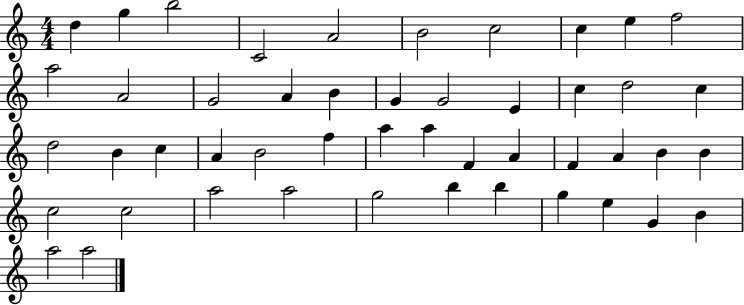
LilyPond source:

{
  \clef treble
  \numericTimeSignature
  \time 4/4
  \key c \major
  d''4 g''4 b''2 | c'2 a'2 | b'2 c''2 | c''4 e''4 f''2 | \break a''2 a'2 | g'2 a'4 b'4 | g'4 g'2 e'4 | c''4 d''2 c''4 | \break d''2 b'4 c''4 | a'4 b'2 f''4 | a''4 a''4 f'4 a'4 | f'4 a'4 b'4 b'4 | \break c''2 c''2 | a''2 a''2 | g''2 b''4 b''4 | g''4 e''4 g'4 b'4 | \break a''2 a''2 | \bar "|."
}